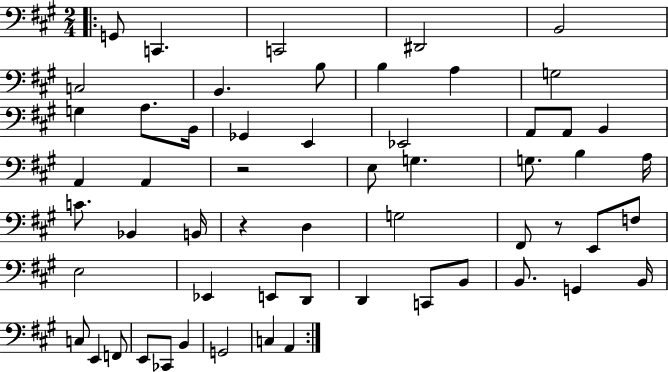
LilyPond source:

{
  \clef bass
  \numericTimeSignature
  \time 2/4
  \key a \major
  \repeat volta 2 { \bar ".|:" g,8 c,4. | c,2 | dis,2 | b,2 | \break c2 | b,4. b8 | b4 a4 | g2 | \break g4 a8. b,16 | ges,4 e,4 | ees,2 | a,8 a,8 b,4 | \break a,4 a,4 | r2 | e8 g4. | g8. b4 a16 | \break c'8. bes,4 b,16 | r4 d4 | g2 | fis,8 r8 e,8 f8 | \break e2 | ees,4 e,8 d,8 | d,4 c,8 b,8 | b,8. g,4 b,16 | \break c8 e,4 f,8 | e,8 ces,8 b,4 | g,2 | c4 a,4 | \break }
}